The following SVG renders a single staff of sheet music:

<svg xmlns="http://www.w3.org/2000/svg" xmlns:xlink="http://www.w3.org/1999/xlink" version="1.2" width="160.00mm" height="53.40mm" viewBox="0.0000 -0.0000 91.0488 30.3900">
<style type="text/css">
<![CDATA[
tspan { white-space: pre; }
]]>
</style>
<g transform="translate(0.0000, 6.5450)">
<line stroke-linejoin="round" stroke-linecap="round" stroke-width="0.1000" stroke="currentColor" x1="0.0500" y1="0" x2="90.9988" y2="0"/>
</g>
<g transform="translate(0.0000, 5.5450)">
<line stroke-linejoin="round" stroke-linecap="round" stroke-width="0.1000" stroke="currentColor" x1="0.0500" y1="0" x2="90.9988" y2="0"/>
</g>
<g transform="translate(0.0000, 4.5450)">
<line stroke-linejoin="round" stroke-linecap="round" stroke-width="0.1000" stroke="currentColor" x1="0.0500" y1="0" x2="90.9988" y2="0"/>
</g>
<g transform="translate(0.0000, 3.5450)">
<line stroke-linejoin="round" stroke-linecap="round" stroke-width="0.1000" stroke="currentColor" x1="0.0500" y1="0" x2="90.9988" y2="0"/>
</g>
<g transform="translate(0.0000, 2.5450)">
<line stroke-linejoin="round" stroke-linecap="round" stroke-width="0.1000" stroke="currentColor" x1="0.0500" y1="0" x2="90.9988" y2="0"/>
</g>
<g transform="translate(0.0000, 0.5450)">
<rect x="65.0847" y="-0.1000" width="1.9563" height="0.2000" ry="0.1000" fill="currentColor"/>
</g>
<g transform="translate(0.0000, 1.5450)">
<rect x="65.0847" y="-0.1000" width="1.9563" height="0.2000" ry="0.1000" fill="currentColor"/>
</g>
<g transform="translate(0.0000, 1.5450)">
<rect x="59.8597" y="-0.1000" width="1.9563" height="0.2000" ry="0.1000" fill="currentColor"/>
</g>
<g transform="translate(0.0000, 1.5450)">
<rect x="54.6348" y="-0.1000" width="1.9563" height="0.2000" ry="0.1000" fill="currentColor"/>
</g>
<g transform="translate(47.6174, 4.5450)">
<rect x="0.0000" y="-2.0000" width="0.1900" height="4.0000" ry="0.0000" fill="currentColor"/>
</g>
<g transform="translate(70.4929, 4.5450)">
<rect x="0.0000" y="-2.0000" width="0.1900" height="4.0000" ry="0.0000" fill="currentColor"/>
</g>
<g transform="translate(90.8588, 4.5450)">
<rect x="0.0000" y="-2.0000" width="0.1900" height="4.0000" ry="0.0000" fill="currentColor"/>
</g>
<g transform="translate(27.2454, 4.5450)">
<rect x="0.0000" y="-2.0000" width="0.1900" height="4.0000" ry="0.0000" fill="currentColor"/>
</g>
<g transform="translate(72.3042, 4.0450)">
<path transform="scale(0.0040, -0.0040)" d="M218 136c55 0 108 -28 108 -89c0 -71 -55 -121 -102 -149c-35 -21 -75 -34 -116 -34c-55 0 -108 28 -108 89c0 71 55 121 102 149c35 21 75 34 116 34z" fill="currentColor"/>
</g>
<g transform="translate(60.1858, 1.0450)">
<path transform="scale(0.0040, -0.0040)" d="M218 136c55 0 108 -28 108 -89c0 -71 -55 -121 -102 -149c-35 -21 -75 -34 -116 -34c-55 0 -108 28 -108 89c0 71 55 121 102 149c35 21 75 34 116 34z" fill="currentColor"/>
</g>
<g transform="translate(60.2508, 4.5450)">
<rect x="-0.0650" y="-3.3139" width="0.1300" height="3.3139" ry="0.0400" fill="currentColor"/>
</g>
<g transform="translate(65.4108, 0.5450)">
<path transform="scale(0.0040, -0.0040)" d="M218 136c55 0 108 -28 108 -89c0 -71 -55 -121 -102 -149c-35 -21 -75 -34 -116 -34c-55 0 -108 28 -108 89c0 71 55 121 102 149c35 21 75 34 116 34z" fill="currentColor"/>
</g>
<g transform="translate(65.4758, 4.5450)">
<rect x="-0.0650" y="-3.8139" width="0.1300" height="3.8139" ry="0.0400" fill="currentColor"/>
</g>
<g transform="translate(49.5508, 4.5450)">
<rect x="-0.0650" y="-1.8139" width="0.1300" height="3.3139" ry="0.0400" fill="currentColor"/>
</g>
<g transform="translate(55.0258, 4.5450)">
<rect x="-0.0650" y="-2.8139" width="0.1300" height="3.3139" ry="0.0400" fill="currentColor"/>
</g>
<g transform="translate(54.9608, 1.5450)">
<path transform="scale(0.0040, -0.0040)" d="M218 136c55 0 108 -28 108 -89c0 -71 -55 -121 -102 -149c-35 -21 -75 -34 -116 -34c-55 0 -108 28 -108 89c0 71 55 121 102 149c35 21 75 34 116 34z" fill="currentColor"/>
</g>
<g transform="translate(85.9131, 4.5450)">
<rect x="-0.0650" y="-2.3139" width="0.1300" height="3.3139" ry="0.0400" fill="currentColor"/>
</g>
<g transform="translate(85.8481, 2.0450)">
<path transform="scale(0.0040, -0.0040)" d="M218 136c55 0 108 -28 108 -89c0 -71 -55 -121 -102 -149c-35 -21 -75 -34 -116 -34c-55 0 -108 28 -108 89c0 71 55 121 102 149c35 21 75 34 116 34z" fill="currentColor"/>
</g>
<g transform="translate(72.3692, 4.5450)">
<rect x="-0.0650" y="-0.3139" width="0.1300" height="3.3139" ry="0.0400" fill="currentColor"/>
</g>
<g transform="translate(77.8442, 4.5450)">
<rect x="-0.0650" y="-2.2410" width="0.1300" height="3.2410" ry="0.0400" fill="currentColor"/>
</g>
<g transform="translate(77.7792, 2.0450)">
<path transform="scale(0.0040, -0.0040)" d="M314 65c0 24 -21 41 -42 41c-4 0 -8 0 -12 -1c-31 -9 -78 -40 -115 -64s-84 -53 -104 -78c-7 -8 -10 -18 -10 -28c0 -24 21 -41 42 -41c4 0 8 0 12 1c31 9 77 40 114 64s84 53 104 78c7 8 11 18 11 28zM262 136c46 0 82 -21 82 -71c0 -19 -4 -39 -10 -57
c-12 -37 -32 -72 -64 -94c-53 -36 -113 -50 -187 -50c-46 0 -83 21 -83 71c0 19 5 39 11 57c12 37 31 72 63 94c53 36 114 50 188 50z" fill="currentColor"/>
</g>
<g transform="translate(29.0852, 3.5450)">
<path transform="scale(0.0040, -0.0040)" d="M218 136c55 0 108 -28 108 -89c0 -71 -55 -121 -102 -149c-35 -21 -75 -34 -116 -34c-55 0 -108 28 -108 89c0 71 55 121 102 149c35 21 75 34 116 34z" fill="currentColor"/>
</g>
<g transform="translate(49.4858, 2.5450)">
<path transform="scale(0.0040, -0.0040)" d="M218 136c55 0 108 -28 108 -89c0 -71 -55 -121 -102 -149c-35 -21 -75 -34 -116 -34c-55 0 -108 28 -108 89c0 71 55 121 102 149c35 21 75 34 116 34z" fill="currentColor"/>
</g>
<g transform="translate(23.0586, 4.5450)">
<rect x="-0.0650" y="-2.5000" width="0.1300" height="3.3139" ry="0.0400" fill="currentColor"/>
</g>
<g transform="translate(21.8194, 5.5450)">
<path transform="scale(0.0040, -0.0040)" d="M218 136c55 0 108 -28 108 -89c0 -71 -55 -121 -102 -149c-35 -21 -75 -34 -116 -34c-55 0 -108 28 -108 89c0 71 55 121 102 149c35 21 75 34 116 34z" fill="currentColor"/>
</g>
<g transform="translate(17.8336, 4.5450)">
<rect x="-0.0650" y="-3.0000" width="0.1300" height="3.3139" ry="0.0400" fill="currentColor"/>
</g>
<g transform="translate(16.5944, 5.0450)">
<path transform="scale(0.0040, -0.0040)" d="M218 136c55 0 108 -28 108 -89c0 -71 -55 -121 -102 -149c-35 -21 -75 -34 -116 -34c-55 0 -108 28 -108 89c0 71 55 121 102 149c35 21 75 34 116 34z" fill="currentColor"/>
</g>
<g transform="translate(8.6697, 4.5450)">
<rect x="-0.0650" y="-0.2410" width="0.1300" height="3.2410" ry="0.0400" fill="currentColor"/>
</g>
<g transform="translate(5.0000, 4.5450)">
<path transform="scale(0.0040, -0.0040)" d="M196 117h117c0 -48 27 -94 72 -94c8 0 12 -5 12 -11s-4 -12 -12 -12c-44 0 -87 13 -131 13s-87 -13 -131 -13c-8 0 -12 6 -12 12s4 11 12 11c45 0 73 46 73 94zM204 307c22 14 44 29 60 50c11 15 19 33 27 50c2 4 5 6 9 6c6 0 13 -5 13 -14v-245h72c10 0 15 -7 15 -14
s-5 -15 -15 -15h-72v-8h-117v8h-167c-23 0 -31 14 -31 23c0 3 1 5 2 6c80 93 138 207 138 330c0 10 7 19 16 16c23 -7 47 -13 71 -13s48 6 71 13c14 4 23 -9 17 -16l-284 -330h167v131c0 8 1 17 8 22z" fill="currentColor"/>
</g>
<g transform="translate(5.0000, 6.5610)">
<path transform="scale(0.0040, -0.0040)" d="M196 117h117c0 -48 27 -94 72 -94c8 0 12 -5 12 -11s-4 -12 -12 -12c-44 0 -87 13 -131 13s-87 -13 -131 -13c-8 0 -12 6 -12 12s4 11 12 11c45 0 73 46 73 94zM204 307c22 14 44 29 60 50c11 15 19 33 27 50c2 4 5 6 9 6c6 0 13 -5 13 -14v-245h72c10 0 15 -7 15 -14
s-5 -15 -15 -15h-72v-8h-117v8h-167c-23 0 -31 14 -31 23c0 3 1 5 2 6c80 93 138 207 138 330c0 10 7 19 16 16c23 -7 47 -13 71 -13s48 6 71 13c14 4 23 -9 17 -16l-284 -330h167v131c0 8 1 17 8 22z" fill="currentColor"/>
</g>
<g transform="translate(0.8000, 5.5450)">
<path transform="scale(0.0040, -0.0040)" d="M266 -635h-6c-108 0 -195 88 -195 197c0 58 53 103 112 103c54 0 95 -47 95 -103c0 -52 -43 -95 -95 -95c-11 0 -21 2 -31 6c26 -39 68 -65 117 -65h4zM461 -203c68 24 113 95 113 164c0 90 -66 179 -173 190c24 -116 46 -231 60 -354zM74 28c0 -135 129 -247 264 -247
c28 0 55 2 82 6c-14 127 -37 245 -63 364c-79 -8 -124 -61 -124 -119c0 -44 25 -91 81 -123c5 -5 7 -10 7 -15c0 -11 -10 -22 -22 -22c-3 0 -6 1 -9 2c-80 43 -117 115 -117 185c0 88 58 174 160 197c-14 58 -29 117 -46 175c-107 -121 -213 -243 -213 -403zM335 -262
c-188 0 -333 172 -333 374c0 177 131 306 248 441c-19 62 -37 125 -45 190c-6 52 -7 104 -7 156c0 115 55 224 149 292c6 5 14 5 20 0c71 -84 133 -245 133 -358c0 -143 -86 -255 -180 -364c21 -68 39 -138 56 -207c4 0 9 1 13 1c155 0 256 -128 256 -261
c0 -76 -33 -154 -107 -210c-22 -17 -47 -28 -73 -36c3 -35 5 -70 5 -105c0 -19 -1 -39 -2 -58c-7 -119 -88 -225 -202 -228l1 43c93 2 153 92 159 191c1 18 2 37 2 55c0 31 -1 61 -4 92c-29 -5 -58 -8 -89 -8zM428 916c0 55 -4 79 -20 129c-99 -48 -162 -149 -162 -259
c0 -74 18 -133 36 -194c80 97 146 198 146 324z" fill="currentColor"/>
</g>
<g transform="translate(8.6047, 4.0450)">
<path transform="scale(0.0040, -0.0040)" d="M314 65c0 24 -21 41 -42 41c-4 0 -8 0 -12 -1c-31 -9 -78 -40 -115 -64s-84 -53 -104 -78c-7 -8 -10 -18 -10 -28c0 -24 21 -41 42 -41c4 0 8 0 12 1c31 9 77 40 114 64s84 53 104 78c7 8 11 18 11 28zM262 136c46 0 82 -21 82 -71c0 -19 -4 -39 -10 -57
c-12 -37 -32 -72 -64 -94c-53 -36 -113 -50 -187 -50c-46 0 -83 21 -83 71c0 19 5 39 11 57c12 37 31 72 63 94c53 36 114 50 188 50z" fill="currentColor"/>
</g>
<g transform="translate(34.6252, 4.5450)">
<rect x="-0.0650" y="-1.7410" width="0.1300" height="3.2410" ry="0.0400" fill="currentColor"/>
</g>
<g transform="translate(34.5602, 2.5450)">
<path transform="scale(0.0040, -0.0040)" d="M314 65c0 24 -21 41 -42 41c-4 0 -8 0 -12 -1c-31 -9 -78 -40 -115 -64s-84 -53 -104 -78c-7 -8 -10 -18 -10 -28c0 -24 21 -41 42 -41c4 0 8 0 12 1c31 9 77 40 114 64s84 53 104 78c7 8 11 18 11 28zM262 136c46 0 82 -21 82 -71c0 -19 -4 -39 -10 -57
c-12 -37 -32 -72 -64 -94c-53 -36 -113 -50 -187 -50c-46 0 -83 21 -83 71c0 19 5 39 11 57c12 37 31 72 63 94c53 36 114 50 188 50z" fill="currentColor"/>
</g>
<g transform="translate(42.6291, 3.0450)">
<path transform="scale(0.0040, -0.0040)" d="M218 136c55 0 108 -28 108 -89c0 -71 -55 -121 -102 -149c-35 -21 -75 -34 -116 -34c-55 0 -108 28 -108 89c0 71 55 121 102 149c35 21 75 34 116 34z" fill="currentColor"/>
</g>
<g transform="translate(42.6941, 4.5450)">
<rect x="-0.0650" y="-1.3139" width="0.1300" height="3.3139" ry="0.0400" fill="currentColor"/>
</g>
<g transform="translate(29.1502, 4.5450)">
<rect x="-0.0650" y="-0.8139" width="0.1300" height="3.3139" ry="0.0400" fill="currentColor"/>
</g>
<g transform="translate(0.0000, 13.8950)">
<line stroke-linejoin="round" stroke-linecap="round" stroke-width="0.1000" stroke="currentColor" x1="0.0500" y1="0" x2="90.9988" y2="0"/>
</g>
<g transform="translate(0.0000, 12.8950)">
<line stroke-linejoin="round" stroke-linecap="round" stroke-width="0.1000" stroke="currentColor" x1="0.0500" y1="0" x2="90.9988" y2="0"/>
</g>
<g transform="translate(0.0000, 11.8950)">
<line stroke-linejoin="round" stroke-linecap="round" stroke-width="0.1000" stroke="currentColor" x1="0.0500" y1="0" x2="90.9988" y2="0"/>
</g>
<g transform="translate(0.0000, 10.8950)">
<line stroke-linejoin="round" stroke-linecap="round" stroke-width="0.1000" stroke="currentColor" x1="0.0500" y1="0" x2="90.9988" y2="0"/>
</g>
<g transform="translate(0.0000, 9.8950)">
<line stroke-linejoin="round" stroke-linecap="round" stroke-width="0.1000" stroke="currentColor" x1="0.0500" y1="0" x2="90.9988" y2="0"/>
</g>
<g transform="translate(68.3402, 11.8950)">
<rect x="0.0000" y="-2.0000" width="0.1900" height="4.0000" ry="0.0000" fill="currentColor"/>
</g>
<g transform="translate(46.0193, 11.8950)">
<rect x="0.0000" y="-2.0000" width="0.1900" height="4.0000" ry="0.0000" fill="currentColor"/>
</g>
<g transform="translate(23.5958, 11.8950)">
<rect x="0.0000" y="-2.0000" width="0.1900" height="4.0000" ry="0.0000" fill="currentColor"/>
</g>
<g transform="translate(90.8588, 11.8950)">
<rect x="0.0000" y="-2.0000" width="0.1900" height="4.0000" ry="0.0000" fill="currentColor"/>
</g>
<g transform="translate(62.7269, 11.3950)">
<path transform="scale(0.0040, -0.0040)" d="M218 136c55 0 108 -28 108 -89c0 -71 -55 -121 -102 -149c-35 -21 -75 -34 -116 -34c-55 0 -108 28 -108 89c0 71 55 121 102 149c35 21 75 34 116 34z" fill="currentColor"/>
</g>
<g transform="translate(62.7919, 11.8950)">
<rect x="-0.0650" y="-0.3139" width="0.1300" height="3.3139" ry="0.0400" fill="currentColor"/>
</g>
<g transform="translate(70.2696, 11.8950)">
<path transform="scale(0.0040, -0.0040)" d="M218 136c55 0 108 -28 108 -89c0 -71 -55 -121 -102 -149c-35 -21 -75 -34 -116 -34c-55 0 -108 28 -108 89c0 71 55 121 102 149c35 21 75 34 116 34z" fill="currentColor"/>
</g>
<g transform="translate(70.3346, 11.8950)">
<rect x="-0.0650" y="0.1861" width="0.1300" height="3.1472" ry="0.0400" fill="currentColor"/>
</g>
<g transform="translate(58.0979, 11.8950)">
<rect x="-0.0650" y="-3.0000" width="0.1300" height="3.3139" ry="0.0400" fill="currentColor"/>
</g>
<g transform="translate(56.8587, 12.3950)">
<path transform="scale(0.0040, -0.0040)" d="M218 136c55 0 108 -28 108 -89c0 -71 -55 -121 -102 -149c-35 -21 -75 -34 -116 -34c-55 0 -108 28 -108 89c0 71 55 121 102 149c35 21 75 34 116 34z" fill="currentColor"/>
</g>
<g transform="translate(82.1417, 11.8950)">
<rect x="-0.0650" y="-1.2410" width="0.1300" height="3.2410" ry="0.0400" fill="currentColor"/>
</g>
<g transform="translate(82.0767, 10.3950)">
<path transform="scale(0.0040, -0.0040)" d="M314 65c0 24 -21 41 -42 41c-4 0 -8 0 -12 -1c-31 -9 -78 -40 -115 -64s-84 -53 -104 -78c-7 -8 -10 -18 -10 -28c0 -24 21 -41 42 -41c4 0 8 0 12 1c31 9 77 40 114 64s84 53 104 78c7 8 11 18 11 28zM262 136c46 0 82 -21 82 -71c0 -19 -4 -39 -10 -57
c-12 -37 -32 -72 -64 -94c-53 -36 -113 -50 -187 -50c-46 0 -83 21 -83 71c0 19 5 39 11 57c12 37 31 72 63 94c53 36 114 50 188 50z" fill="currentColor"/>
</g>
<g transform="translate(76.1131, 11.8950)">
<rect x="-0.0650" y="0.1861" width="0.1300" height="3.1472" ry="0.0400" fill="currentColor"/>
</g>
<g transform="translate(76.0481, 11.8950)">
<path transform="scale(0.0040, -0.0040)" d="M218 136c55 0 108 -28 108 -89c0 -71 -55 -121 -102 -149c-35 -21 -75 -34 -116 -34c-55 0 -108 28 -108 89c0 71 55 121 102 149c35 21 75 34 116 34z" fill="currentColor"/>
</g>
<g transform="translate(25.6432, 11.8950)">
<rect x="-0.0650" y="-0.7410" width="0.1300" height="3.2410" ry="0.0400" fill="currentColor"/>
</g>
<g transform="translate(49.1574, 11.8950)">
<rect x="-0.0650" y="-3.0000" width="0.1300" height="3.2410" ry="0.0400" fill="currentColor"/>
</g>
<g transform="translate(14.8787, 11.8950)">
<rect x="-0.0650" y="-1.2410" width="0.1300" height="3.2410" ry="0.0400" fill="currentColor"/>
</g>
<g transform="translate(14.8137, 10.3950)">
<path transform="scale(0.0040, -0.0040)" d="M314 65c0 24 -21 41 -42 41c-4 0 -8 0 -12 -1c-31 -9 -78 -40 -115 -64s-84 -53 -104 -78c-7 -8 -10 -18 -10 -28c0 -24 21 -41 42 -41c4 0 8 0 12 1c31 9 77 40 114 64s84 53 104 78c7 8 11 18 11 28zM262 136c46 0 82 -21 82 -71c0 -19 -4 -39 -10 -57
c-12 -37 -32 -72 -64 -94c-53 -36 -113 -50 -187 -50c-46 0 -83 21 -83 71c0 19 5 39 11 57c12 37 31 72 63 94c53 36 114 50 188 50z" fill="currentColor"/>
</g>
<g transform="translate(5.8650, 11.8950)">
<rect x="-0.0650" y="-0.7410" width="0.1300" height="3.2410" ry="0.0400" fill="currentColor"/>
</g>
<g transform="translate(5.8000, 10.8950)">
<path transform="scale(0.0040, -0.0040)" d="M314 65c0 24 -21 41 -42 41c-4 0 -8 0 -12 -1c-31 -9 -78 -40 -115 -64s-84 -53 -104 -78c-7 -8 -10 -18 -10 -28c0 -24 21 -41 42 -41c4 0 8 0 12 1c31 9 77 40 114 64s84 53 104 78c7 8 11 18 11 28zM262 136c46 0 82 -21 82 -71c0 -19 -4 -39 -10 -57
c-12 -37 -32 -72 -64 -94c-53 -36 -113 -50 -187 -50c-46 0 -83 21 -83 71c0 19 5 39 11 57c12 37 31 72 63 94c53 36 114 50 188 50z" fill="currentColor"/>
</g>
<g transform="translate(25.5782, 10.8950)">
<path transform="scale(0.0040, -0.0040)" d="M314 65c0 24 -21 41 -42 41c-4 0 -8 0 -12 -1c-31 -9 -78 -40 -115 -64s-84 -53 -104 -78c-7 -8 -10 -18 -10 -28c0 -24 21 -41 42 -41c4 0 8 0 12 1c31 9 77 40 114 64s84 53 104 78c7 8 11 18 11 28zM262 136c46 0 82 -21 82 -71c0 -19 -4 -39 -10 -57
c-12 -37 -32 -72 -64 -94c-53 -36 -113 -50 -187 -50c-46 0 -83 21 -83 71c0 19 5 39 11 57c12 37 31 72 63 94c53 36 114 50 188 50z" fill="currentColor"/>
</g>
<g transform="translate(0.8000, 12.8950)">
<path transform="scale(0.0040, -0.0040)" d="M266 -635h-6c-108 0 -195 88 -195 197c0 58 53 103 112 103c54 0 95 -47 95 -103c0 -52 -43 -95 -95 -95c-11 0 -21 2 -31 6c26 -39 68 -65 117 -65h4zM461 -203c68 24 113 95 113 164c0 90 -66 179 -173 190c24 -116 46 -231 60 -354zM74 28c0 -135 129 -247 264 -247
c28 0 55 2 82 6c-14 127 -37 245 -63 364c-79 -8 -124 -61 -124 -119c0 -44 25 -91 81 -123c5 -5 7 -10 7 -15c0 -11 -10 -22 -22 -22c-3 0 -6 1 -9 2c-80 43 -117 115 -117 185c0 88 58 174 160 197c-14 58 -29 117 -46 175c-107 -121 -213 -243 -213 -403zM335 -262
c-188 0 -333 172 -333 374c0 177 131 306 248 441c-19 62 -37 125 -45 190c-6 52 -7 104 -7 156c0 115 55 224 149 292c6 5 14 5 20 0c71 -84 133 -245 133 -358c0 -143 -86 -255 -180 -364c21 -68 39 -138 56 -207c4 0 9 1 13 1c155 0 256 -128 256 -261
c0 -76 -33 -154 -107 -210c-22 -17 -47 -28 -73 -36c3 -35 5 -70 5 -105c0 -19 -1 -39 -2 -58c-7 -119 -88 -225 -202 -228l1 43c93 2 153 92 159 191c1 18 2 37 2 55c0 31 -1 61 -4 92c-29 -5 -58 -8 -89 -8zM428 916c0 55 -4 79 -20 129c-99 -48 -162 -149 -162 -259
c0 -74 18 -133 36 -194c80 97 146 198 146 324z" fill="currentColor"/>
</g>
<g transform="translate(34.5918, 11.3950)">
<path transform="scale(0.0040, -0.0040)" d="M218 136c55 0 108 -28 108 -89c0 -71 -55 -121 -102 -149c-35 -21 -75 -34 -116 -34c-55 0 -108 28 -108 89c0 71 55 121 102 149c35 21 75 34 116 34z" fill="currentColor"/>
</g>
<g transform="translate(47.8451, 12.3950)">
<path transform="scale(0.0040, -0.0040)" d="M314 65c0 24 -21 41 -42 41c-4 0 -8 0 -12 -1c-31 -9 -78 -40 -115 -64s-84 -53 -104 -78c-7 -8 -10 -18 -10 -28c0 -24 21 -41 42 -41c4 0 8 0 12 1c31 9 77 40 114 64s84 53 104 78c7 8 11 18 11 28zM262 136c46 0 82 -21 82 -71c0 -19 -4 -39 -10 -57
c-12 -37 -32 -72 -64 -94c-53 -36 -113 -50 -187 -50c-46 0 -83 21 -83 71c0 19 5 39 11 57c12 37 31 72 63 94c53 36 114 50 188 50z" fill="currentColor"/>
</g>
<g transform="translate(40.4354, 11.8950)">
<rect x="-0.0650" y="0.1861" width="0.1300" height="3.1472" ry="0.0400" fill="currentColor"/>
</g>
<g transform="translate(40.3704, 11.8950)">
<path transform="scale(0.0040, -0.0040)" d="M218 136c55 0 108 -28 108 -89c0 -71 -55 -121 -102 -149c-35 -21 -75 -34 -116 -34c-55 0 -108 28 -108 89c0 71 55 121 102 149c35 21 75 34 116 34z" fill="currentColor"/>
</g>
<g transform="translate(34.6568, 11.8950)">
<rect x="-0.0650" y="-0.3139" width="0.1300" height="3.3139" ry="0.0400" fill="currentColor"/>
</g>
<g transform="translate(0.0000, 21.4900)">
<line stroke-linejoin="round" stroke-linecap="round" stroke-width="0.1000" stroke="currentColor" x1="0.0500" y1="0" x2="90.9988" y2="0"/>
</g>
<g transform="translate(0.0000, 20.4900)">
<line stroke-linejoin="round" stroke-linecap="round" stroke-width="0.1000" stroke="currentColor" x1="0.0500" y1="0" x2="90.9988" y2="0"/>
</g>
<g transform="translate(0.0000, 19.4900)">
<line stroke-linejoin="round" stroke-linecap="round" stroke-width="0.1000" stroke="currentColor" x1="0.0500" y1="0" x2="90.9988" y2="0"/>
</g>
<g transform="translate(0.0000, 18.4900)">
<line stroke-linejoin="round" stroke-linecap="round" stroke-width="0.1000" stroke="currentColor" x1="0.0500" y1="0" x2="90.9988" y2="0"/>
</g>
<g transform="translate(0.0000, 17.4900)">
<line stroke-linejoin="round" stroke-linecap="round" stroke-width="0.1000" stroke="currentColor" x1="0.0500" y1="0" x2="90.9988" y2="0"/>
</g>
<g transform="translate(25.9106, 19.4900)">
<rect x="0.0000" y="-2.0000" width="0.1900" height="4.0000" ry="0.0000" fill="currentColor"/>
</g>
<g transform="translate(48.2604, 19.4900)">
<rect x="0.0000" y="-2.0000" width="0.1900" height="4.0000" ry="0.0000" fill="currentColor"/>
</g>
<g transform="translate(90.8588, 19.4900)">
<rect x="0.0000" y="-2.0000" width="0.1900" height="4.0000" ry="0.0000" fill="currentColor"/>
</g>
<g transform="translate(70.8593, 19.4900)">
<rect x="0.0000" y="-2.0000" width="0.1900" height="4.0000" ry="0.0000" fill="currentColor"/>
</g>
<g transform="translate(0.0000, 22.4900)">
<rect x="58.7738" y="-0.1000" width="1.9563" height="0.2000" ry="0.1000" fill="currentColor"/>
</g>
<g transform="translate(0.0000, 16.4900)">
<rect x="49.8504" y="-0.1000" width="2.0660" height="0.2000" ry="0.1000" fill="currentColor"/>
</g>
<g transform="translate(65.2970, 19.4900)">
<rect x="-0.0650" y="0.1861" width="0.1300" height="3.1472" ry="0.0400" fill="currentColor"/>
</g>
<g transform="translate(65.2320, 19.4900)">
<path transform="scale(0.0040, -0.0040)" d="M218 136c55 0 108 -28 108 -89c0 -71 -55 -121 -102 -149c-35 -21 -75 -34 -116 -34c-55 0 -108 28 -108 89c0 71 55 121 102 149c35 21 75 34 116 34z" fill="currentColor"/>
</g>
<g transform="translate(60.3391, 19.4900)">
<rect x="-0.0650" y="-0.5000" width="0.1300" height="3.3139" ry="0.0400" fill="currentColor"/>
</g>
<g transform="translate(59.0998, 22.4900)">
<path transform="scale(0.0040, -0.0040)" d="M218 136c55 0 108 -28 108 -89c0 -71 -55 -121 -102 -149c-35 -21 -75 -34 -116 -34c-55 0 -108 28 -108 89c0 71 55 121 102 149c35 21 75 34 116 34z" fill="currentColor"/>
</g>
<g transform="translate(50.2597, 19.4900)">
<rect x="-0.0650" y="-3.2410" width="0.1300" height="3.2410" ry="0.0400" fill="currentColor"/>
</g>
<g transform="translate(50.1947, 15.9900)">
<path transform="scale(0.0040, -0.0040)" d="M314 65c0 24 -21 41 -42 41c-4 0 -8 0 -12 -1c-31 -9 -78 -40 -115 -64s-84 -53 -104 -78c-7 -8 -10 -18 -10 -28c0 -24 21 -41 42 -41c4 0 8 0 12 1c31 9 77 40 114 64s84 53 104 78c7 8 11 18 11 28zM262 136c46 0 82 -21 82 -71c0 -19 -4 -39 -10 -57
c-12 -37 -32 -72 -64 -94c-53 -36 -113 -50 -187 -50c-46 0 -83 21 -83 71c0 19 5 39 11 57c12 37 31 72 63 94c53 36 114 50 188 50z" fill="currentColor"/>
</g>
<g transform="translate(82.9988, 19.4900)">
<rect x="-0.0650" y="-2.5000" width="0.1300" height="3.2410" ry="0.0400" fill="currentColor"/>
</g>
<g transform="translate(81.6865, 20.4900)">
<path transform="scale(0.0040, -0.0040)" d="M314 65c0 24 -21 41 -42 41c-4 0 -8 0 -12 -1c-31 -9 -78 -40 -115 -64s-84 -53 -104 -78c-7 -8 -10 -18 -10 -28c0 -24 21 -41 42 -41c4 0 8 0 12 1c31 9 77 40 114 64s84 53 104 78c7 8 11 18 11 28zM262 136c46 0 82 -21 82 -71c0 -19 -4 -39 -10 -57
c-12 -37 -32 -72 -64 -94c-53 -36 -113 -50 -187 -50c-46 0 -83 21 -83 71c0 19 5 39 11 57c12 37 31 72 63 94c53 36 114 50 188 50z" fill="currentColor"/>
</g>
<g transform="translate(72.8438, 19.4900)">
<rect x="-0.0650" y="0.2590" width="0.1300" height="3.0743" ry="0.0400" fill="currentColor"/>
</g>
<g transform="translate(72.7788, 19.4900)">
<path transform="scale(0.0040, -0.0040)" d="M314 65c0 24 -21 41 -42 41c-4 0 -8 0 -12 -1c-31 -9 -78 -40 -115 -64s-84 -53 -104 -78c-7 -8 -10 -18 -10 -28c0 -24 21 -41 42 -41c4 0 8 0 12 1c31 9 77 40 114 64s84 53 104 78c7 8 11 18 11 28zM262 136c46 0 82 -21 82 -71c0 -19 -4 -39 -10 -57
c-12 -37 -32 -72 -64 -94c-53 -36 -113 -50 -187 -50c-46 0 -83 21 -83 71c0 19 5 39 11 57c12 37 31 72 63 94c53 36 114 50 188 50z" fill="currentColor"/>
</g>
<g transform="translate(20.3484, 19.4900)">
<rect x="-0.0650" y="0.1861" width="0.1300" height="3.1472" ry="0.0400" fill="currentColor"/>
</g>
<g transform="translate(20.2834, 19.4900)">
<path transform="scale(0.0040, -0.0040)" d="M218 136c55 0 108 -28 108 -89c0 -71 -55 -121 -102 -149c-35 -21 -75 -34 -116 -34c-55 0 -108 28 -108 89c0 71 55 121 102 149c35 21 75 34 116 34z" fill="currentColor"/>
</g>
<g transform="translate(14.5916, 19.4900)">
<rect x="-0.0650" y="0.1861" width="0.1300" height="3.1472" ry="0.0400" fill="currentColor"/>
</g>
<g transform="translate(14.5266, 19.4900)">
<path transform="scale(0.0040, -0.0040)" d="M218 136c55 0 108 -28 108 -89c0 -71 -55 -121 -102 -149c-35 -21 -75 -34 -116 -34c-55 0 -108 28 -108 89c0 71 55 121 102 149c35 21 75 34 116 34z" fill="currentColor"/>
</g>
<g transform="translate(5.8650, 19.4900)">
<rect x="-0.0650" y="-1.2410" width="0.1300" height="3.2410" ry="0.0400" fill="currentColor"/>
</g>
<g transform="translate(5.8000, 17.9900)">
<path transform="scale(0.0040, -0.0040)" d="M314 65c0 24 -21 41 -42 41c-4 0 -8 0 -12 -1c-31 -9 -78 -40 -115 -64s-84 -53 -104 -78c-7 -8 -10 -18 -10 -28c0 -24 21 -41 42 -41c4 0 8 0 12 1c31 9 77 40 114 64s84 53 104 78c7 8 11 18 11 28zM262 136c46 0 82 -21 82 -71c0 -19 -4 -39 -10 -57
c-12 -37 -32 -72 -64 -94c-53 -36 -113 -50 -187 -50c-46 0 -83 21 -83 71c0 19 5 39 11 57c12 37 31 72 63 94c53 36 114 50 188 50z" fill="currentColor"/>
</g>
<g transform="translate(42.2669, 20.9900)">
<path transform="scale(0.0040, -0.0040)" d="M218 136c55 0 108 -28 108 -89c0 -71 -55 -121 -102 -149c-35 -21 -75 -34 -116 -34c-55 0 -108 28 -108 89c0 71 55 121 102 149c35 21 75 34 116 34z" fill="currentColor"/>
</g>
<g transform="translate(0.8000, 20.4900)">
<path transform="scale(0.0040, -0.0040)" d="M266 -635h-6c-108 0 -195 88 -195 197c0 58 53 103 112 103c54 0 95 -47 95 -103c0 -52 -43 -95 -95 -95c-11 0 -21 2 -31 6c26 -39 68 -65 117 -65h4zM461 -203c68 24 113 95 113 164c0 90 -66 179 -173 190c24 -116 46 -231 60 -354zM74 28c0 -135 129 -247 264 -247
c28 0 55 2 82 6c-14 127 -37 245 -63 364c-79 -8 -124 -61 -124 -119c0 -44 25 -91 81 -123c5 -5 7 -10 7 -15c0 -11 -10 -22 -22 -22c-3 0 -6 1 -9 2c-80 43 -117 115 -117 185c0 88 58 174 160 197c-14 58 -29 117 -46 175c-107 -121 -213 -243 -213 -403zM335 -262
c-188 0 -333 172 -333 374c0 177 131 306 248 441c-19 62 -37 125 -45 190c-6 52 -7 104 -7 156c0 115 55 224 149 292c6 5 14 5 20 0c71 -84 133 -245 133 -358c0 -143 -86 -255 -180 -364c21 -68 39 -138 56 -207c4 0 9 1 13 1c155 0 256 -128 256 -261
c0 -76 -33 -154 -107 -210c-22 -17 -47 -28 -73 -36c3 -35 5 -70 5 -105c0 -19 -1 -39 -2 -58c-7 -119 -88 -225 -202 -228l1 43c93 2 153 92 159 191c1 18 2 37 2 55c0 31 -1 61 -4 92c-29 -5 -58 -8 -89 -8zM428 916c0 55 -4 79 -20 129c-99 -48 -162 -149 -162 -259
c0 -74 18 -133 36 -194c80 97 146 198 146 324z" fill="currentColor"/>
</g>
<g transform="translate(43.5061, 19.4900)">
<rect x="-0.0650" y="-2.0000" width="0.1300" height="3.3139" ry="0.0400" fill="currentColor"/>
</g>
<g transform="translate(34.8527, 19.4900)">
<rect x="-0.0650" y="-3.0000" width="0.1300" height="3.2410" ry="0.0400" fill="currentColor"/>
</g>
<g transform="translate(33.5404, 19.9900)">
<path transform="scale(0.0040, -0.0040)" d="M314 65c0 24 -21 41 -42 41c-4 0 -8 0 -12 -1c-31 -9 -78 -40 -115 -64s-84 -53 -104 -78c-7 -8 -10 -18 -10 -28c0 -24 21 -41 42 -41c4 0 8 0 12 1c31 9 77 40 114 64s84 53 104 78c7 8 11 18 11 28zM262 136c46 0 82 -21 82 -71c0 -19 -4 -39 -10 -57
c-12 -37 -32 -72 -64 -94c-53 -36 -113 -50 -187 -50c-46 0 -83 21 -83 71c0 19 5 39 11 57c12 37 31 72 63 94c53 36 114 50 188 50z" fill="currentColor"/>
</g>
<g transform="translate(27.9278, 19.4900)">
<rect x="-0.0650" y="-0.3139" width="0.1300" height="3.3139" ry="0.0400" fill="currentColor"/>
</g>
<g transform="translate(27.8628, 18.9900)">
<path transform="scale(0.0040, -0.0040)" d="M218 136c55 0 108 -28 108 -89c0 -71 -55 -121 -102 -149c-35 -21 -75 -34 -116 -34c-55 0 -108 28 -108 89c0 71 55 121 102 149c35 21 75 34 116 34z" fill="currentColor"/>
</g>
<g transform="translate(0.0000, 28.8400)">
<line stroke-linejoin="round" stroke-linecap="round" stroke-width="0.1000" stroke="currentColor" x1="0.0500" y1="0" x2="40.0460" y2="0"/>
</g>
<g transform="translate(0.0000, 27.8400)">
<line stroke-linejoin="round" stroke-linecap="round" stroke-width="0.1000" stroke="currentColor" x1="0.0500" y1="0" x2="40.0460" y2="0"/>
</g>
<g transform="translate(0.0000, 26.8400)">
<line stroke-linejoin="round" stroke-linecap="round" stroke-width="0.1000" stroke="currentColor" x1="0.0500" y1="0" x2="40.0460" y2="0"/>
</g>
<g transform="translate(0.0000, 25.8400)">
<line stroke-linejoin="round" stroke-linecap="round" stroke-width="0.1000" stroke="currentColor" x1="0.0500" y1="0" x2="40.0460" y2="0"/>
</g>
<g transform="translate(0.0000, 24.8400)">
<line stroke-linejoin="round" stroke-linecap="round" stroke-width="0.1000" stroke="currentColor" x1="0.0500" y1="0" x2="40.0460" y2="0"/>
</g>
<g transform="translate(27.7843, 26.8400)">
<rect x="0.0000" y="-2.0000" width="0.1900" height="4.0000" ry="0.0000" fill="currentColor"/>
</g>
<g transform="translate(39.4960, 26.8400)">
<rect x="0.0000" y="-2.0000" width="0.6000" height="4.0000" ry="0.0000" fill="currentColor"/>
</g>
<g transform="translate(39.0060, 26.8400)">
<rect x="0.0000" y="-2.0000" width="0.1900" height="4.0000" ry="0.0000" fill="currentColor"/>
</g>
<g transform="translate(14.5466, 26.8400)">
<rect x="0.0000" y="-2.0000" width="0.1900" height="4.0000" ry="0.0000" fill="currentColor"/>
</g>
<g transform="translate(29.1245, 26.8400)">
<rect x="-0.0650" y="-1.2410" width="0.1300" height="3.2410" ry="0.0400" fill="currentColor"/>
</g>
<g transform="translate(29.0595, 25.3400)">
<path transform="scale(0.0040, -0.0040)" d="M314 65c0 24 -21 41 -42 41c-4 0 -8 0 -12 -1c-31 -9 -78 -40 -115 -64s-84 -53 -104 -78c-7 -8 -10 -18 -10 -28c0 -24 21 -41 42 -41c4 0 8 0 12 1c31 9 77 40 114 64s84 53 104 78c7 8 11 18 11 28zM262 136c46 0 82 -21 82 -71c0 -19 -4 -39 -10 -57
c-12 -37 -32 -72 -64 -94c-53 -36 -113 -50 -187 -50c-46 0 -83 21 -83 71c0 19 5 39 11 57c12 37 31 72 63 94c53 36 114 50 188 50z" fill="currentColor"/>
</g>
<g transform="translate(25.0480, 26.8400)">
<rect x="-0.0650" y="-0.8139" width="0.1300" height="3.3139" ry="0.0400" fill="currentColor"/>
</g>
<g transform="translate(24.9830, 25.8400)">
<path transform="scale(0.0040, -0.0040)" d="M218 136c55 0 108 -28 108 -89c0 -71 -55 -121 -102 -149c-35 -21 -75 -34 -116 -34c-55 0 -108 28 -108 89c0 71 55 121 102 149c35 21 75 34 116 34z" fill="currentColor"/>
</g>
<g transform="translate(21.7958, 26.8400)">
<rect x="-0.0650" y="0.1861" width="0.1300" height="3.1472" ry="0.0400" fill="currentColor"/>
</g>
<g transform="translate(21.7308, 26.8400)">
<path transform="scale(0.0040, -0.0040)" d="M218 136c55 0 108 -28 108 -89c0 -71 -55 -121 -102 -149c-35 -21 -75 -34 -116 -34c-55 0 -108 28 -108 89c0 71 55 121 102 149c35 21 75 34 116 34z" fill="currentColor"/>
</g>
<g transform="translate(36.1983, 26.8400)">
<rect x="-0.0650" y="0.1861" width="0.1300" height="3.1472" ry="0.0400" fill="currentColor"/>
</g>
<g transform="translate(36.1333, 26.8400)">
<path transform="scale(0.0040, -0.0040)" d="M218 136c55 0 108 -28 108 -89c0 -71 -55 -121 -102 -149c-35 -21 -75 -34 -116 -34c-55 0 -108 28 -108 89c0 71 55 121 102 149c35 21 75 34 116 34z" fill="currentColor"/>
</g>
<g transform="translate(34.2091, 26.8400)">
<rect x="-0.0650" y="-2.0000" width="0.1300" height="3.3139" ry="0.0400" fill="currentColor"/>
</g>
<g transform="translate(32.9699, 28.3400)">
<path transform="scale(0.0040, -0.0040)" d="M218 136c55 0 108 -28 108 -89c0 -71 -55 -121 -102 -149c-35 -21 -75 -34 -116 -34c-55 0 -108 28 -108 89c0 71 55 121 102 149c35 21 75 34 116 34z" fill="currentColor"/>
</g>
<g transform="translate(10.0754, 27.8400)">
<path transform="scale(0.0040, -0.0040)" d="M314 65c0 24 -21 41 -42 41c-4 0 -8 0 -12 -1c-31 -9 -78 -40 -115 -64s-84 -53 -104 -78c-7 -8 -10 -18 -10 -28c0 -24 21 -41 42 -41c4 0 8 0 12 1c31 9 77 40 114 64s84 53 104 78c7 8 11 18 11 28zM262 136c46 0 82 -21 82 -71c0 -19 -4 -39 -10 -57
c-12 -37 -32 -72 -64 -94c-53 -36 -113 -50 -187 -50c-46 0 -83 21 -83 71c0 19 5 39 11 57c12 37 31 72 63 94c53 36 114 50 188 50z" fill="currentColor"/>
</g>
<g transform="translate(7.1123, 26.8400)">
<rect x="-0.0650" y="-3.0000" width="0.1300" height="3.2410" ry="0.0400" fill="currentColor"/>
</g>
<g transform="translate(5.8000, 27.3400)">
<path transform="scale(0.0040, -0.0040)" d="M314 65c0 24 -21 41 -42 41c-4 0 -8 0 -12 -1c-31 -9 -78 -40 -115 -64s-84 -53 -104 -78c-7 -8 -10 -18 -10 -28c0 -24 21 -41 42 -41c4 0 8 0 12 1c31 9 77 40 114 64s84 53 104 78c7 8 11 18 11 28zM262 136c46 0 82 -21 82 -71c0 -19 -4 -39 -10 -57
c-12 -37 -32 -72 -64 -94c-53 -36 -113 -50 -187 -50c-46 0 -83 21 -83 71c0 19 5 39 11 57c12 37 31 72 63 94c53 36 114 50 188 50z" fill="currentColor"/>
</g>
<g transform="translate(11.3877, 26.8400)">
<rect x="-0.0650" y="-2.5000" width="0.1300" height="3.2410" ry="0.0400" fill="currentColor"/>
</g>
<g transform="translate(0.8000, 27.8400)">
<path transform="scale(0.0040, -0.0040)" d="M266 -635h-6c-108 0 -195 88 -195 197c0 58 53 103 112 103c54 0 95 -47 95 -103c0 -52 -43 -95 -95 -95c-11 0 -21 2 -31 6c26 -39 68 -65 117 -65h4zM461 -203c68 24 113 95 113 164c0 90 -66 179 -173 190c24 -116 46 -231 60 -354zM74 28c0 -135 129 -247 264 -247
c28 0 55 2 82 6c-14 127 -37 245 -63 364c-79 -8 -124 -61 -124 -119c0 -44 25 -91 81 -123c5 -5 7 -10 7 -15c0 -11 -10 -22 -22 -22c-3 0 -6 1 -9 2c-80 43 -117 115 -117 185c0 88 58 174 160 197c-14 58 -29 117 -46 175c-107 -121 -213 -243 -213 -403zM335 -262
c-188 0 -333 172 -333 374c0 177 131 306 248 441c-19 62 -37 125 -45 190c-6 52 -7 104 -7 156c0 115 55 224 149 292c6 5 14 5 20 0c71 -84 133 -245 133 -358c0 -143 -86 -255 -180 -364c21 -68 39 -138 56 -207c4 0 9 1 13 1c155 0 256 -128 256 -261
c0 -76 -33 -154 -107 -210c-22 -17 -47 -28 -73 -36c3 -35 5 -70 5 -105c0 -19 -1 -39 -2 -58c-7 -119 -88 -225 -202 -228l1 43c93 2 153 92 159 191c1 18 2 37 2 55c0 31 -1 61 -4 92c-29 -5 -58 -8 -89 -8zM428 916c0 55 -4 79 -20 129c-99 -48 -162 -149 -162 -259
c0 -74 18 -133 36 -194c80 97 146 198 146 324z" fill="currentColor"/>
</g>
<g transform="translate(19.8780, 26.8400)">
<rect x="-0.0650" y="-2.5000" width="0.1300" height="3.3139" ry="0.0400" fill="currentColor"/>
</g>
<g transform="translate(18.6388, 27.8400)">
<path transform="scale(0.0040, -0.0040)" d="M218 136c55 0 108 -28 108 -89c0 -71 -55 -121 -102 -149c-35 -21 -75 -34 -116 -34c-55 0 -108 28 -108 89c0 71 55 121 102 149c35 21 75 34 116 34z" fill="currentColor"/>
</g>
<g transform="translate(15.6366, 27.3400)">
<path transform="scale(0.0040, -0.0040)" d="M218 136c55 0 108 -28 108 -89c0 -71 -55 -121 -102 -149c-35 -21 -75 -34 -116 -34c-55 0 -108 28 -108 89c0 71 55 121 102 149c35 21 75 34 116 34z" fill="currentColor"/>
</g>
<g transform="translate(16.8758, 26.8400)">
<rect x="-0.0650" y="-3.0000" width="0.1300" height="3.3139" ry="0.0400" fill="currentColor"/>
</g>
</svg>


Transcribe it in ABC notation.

X:1
T:
M:4/4
L:1/8
K:C
c4 A2 G2 | d2 f4 e2 | f2 a2 b2 c'2 | c2 g4 g2 |
d4 e4 | d4 c2 B2 | A4 A2 c2 | B2 B2 e4 |
e4 B2 B2 | c2 A4 F2 | b4 C2 B2 | B4 G4 |
A4 G4 | A2 G2 B2 d2 | e4 F2 B2 |]